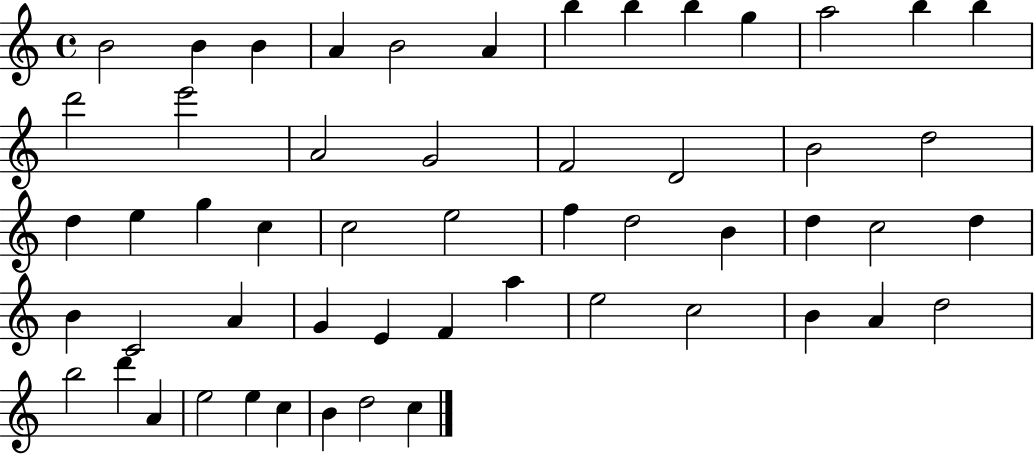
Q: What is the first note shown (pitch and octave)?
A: B4